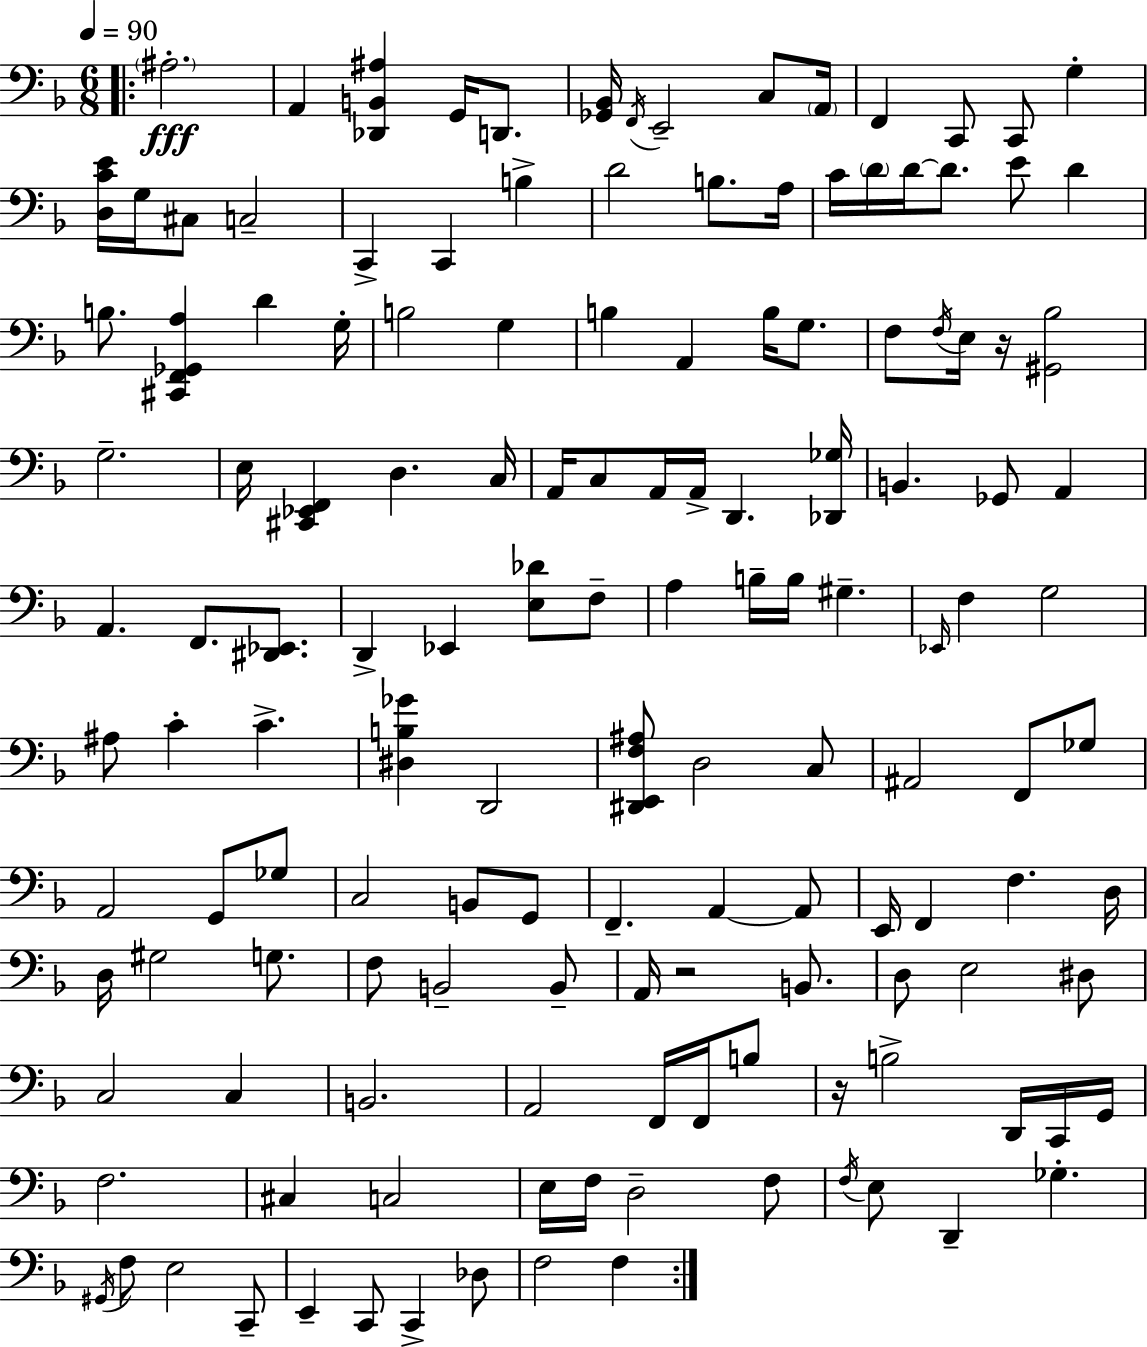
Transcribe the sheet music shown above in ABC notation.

X:1
T:
M:6/8
L:1/8
Q:1/4=90
K:Dm clef=bass
|: !fff!.^A,6 | A,,2 [_D,,=B,,^A,]2 G,,/2 =D,,3/2 | [_G,,B,,]/2 {/F,,/2} !tenuto!E,,4 C, A,,/2 | F,,2 C,, C,, .G,2 |
[D,CE]/2 G,/2 ^C, !tenuto!=C,4 | !accent!C,,2 C,,2 !accent!=B,2 | D4 =B,3/2 A,/2 | C/2 D/2 D/2- D3/2 E D2 |
=B,3/2 [^C,,F,,_G,,A,]2 D2 .=G,/2 | =B,4 G,2 | =B,2 A,,2 =B,/2 G,3/2 | F, {/F,/2} E,/2 z/2 [^G,,B,]4 |
!tenuto!G,6 | E,/2 [^C,,_E,,F,,]2 D,3 =C,/2 | A,,/2 C, A,,/2 !accent!A,,/2 D,,3 [_D,,_G,]/2 | =B,,3 _G,, A,,2 |
A,,3 F,,3/2 [^D,,_E,,]3/2 | !accent!D,,2 _E,,2 [=E,_D] !tenuto!F, | A,2 !tenuto!=B,/2 =B,/2 !tenuto!^G,3 | {_E,,/2} F,2 G,4 |
^A, .C2 !accent!C3 | [^D,=B,_G]2 =D,,4 | [^D,,E,,F,^A,] =D,4 C, | ^A,,4 F,, _G, |
A,,4 G,, _G, | C,4 =B,, G,, | !tenuto!F,,3 A,,2- A,, | E,,/2 F,,2 F,3 D,/2 |
D,/2 ^G,4 =G,3/2 | F, !tenuto!=B,,4 !tenuto!=B,, | A,,/2 z4 =B,,3/2 | D, E,4 ^D, |
C,4 C,2 | =B,,6 | A,,4 F,,/2 F,,/2 =B, | z/2 !accent!=B,4 D,,/2 C,,/2 G,,/2 |
F,6 | ^C,2 =C,4 | E,/2 F,/2 !tenuto!D,4 F, | {/F,/2} E, !tenuto!D,,2 ._G,3 |
{/^G,,/2} F, E,4 !tenuto!C,, | !tenuto!E,,2 C,, !accent!C,,2 _D, | F,4 F,2 :|